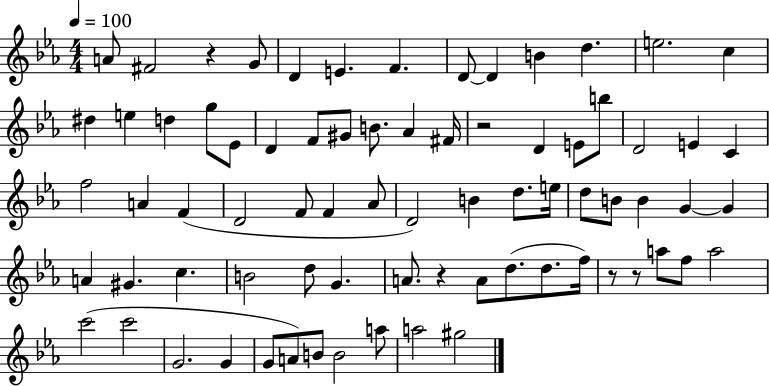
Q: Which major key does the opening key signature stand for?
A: Eb major